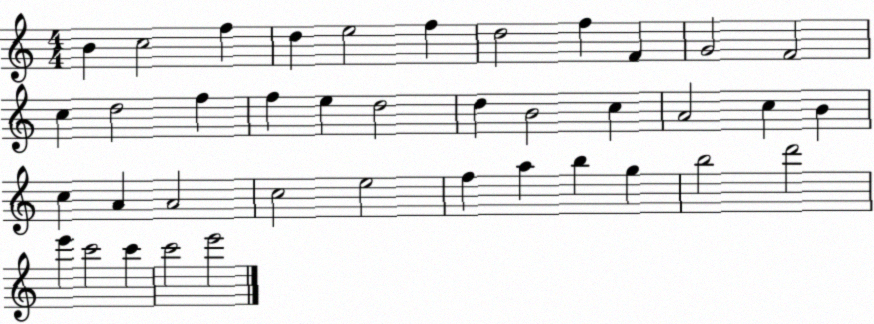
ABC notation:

X:1
T:
M:4/4
L:1/8
K:C
B2 c4 f2 | d2 e4 f2 | d4 f2 F2 | G4 F4 |
c2 d4 f2 | f2 e2 d4 | d2 B4 c2 | A4 c2 B2 |
c2 A2 A4 | c4 e4 | f2 a2 b2 g2 | b4 d'4 |
e'2 c'4 c'2 | c'4 e'4 |]